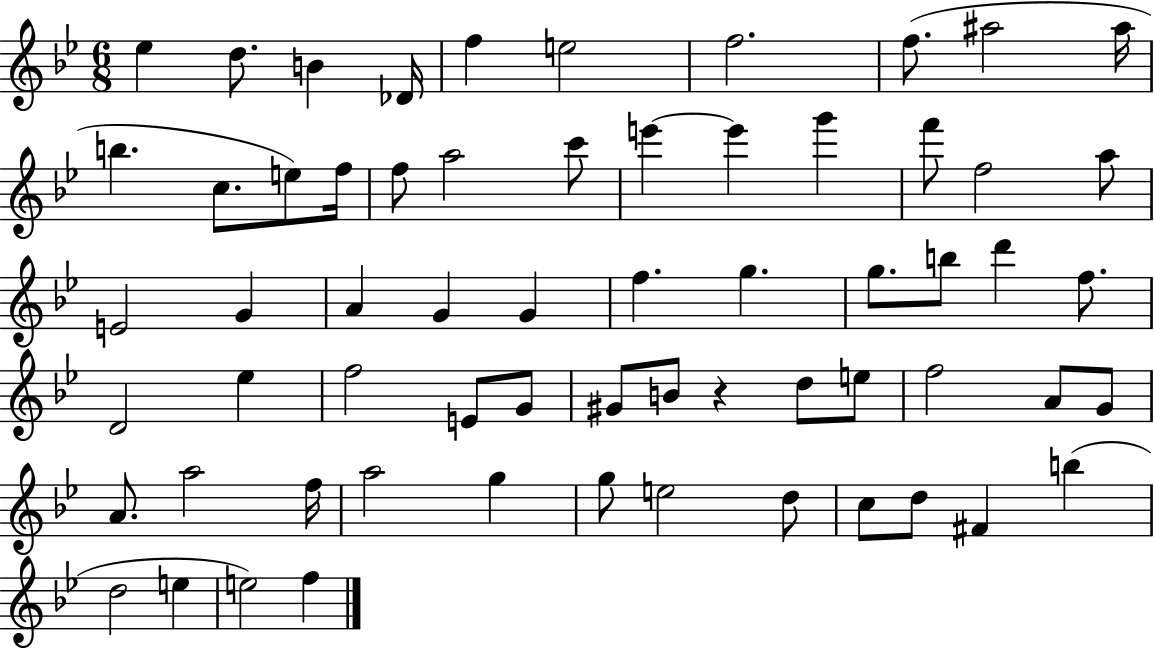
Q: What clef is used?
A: treble